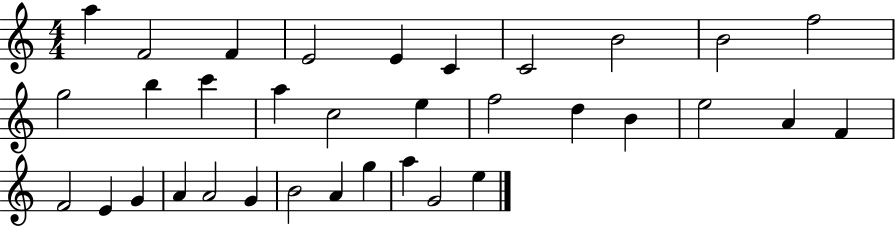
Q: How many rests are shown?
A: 0